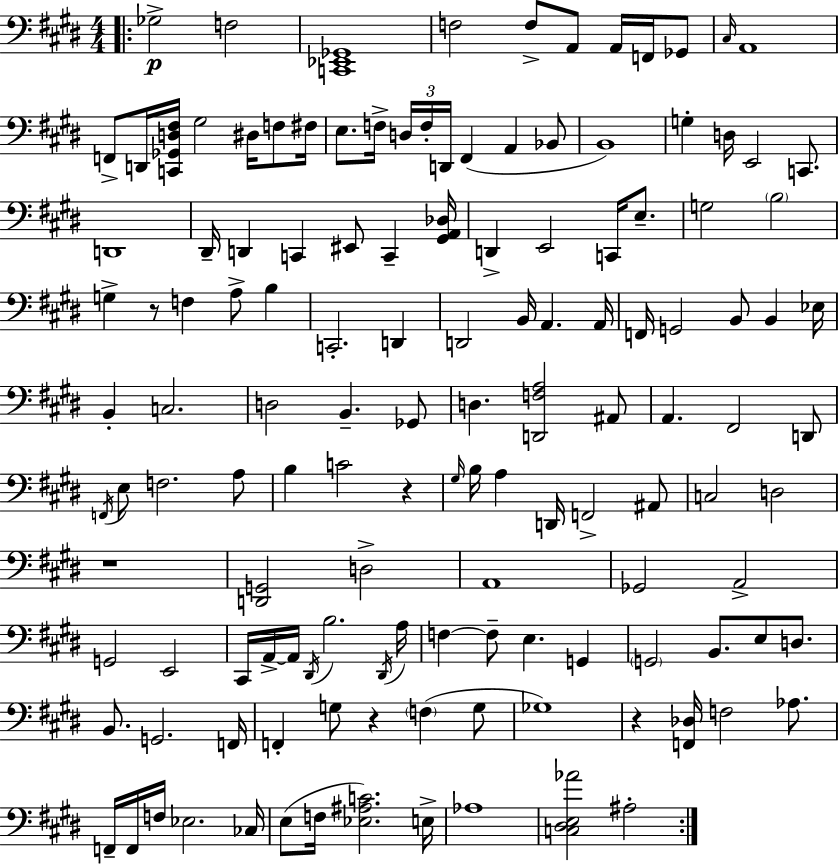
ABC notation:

X:1
T:
M:4/4
L:1/8
K:E clef=bass
|: !p!!accent!_G,4 =F,4 | [=C,,_E,,_G,,]8 | =F,4 !accent!=F, A,, A,,/2 =F,,/2 _G,, | {C,/2} A,,8 |
!accent!=F,, =D,,/2 [=C,,_G,,=D,^F,]/2 ^G,4 ^D,/2 =F, ^F,/2 | E,3/2 !accent!=F,/2 (3=D,/2 .=F,/2 =D,,/2 (^F,,2 A,,2 _B,, | B,,8) | .=G,2 =D,/2 E,,4 =C,,3/2 |
=D,,8 | !tenuto!D,,/2 =D,,2 =C,,2 ^E,, !tenuto!=C,,2 [G,,A,,_D,]/2 | !accent!=D,,2 E,,4 =C,,/2 !tenuto!E,3/2 | =G,4 B,4 |
!accent!=G,2 z =F,2 !accent!A, B,2 | .=C,,6 =D,,2 | =D,,4 B,,/2 A,,3 A,,/2 | =F,,/2 =G,,4 B,, B,,2 _E,/2 |
.B,,2 =C,6 | =D,4 !tenuto!B,,3 _G,, | =D,3 [=D,,=F,A,]4 ^A,, | A,,3 F,,4 =D,, |
{/=F,,/2} E, =F,6 A, | B,2 =C4 z2 | {G,/2} B,/2 A,2 =D,,/2 !accent!=F,,4 ^A,, | =C,4 =D,4 |
z8 | [=D,,=G,,]4 !accent!=D,4 | A,,8 | _G,,4 !accent!A,,4 |
=G,,4 E,,4 | C,,/2 !accent!A,,/2- A,,/2 {/D,,/2} B,6 {/D,,/2} A,/2 | =F,2- !tenuto!=F, E,3 =G,,2 | =G,,4 B,,3/2 E, =D,3/2 |
B,,3/2 =G,,6 =F,,/2 | .=F,,2 =G, z2 (=F,2 =G, | _G,8) | z2 [=F,,_D,]/2 =F,4 _A,3/2 |
!tenuto!=F,,/2 =F,,/2 =F,/2 _E,6 _C,/2 | (E, =F,/2 [_E,^A,=C]6) !accent!=E,/2 | _A,8 | [=C,D,E,_A]4 .^A,4 :|